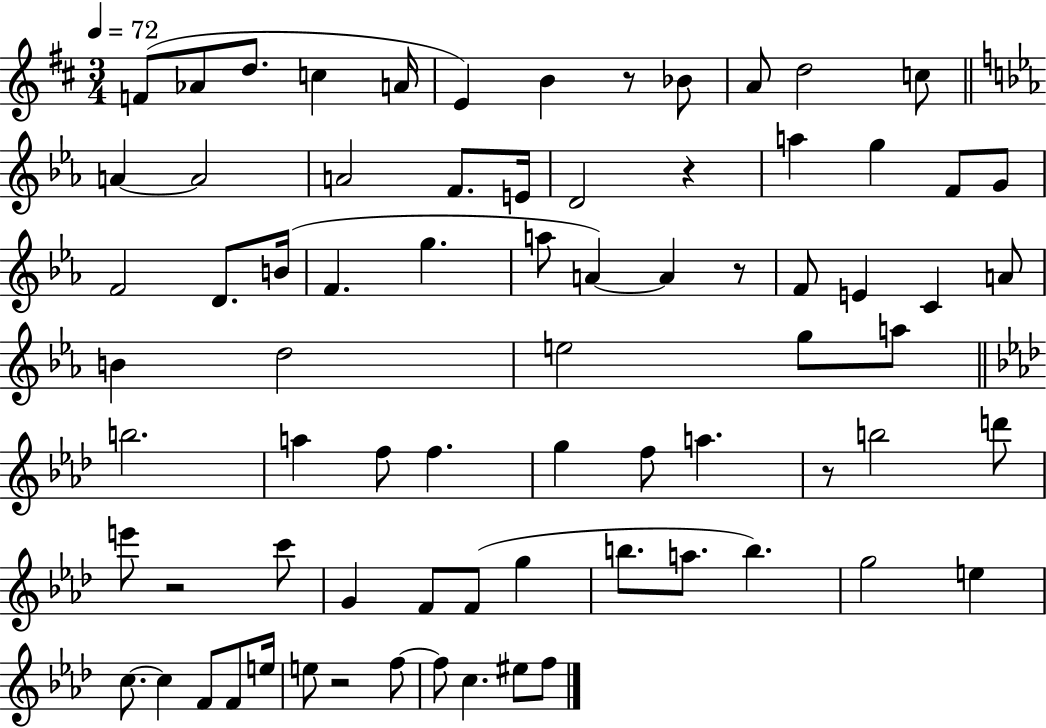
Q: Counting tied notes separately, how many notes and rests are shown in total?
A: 75